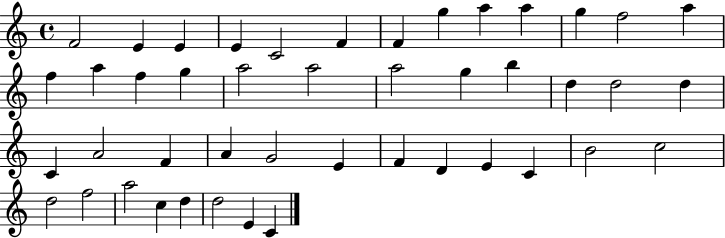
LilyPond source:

{
  \clef treble
  \time 4/4
  \defaultTimeSignature
  \key c \major
  f'2 e'4 e'4 | e'4 c'2 f'4 | f'4 g''4 a''4 a''4 | g''4 f''2 a''4 | \break f''4 a''4 f''4 g''4 | a''2 a''2 | a''2 g''4 b''4 | d''4 d''2 d''4 | \break c'4 a'2 f'4 | a'4 g'2 e'4 | f'4 d'4 e'4 c'4 | b'2 c''2 | \break d''2 f''2 | a''2 c''4 d''4 | d''2 e'4 c'4 | \bar "|."
}